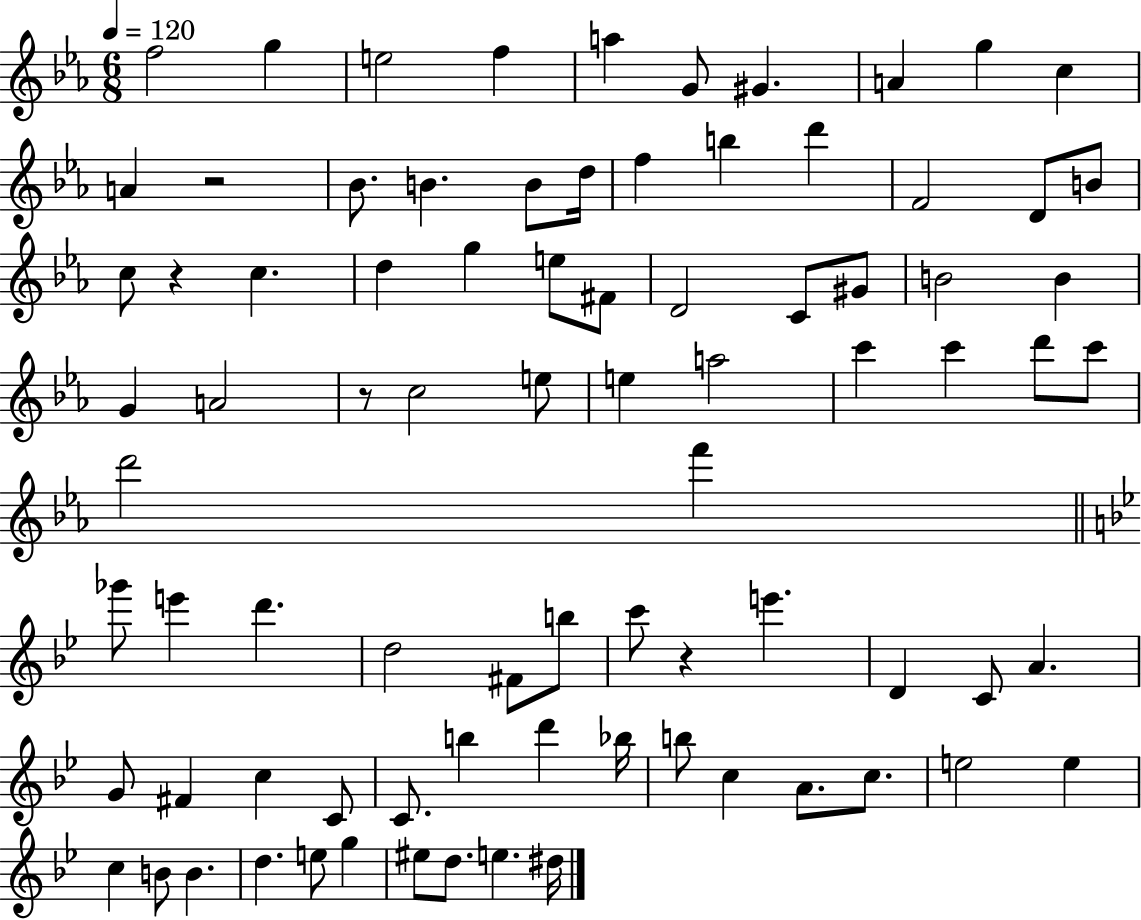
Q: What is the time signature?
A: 6/8